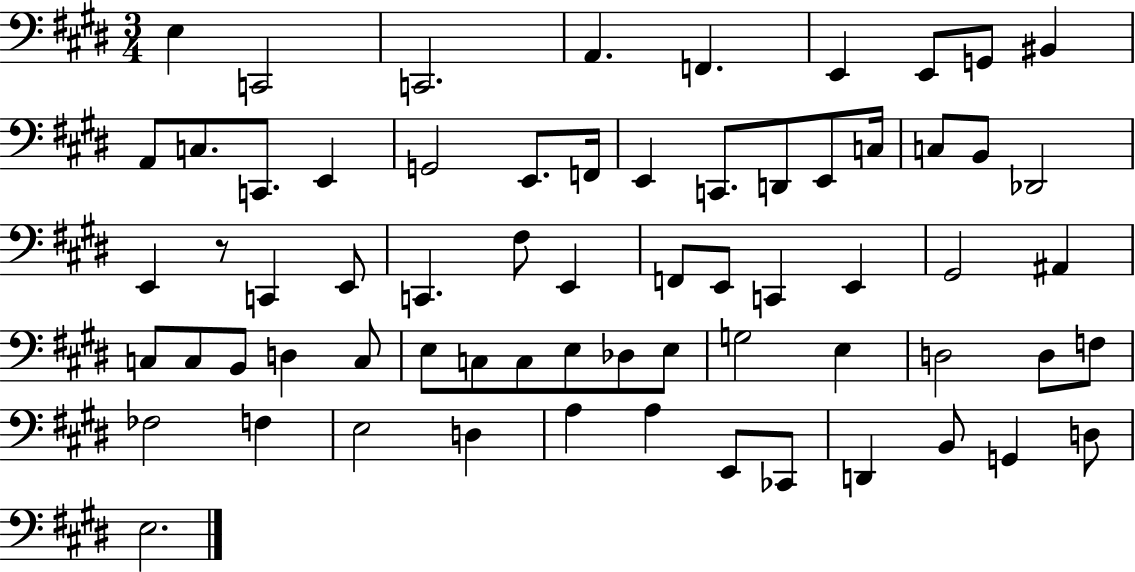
E3/q C2/h C2/h. A2/q. F2/q. E2/q E2/e G2/e B#2/q A2/e C3/e. C2/e. E2/q G2/h E2/e. F2/s E2/q C2/e. D2/e E2/e C3/s C3/e B2/e Db2/h E2/q R/e C2/q E2/e C2/q. F#3/e E2/q F2/e E2/e C2/q E2/q G#2/h A#2/q C3/e C3/e B2/e D3/q C3/e E3/e C3/e C3/e E3/e Db3/e E3/e G3/h E3/q D3/h D3/e F3/e Fb3/h F3/q E3/h D3/q A3/q A3/q E2/e Cb2/e D2/q B2/e G2/q D3/e E3/h.